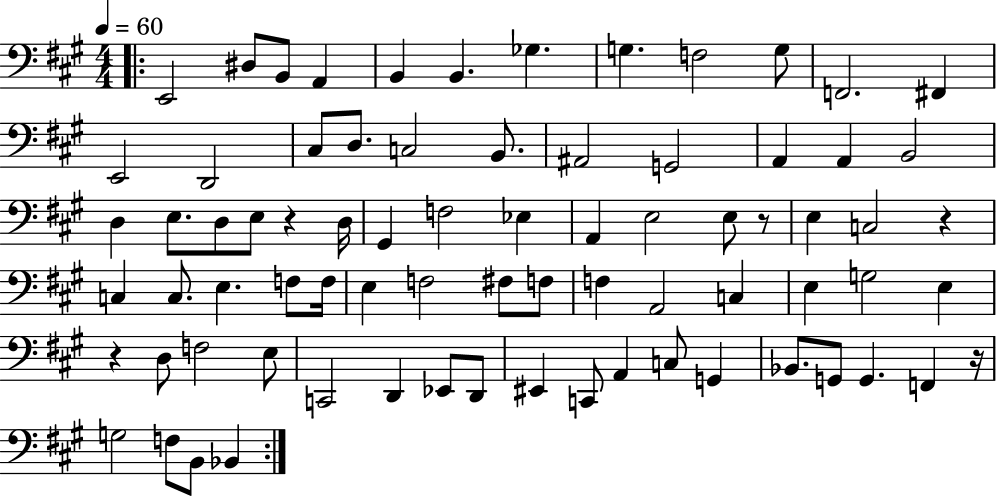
E2/h D#3/e B2/e A2/q B2/q B2/q. Gb3/q. G3/q. F3/h G3/e F2/h. F#2/q E2/h D2/h C#3/e D3/e. C3/h B2/e. A#2/h G2/h A2/q A2/q B2/h D3/q E3/e. D3/e E3/e R/q D3/s G#2/q F3/h Eb3/q A2/q E3/h E3/e R/e E3/q C3/h R/q C3/q C3/e. E3/q. F3/e F3/s E3/q F3/h F#3/e F3/e F3/q A2/h C3/q E3/q G3/h E3/q R/q D3/e F3/h E3/e C2/h D2/q Eb2/e D2/e E#2/q C2/e A2/q C3/e G2/q Bb2/e. G2/e G2/q. F2/q R/s G3/h F3/e B2/e Bb2/q